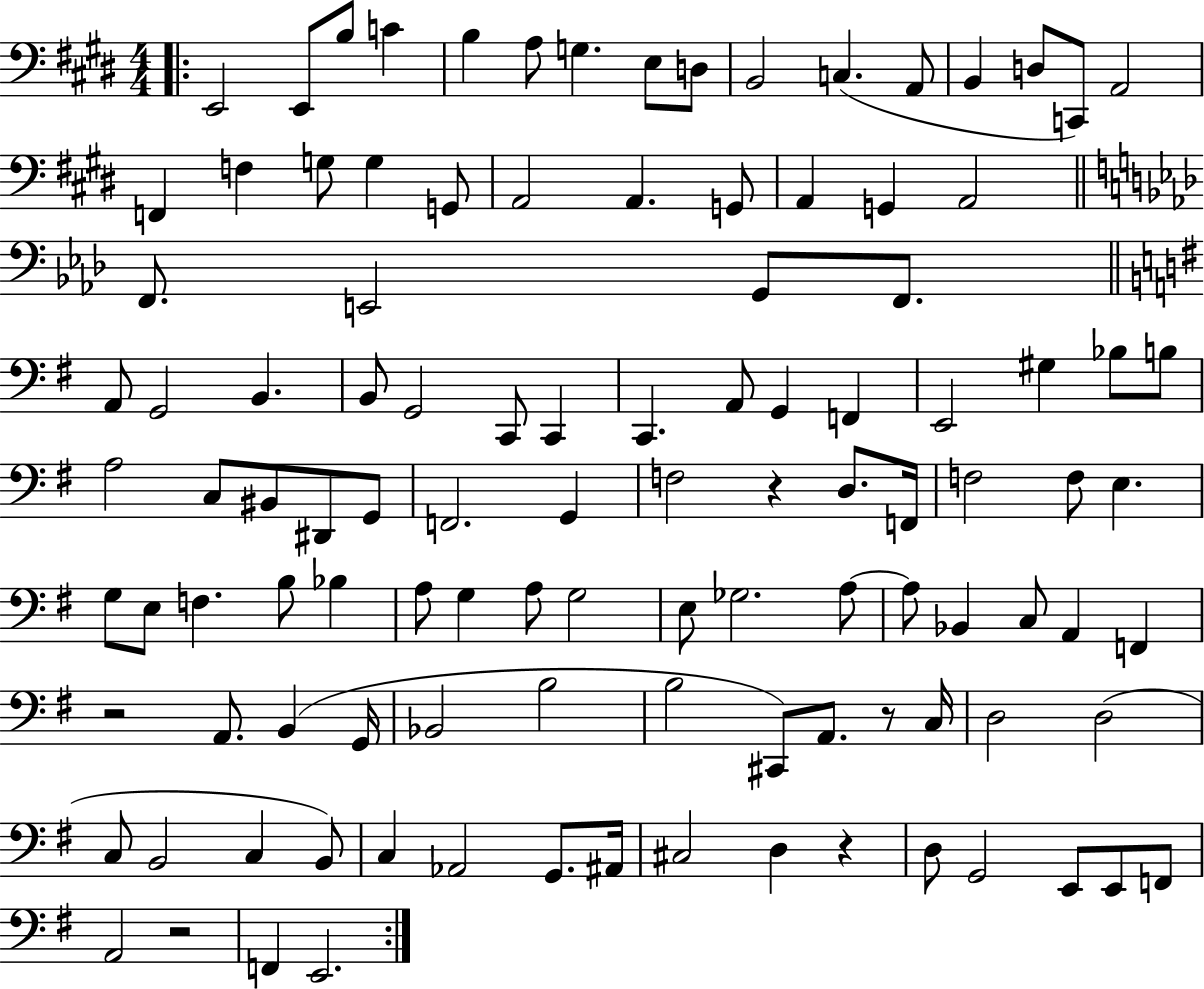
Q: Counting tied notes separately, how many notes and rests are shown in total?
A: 110